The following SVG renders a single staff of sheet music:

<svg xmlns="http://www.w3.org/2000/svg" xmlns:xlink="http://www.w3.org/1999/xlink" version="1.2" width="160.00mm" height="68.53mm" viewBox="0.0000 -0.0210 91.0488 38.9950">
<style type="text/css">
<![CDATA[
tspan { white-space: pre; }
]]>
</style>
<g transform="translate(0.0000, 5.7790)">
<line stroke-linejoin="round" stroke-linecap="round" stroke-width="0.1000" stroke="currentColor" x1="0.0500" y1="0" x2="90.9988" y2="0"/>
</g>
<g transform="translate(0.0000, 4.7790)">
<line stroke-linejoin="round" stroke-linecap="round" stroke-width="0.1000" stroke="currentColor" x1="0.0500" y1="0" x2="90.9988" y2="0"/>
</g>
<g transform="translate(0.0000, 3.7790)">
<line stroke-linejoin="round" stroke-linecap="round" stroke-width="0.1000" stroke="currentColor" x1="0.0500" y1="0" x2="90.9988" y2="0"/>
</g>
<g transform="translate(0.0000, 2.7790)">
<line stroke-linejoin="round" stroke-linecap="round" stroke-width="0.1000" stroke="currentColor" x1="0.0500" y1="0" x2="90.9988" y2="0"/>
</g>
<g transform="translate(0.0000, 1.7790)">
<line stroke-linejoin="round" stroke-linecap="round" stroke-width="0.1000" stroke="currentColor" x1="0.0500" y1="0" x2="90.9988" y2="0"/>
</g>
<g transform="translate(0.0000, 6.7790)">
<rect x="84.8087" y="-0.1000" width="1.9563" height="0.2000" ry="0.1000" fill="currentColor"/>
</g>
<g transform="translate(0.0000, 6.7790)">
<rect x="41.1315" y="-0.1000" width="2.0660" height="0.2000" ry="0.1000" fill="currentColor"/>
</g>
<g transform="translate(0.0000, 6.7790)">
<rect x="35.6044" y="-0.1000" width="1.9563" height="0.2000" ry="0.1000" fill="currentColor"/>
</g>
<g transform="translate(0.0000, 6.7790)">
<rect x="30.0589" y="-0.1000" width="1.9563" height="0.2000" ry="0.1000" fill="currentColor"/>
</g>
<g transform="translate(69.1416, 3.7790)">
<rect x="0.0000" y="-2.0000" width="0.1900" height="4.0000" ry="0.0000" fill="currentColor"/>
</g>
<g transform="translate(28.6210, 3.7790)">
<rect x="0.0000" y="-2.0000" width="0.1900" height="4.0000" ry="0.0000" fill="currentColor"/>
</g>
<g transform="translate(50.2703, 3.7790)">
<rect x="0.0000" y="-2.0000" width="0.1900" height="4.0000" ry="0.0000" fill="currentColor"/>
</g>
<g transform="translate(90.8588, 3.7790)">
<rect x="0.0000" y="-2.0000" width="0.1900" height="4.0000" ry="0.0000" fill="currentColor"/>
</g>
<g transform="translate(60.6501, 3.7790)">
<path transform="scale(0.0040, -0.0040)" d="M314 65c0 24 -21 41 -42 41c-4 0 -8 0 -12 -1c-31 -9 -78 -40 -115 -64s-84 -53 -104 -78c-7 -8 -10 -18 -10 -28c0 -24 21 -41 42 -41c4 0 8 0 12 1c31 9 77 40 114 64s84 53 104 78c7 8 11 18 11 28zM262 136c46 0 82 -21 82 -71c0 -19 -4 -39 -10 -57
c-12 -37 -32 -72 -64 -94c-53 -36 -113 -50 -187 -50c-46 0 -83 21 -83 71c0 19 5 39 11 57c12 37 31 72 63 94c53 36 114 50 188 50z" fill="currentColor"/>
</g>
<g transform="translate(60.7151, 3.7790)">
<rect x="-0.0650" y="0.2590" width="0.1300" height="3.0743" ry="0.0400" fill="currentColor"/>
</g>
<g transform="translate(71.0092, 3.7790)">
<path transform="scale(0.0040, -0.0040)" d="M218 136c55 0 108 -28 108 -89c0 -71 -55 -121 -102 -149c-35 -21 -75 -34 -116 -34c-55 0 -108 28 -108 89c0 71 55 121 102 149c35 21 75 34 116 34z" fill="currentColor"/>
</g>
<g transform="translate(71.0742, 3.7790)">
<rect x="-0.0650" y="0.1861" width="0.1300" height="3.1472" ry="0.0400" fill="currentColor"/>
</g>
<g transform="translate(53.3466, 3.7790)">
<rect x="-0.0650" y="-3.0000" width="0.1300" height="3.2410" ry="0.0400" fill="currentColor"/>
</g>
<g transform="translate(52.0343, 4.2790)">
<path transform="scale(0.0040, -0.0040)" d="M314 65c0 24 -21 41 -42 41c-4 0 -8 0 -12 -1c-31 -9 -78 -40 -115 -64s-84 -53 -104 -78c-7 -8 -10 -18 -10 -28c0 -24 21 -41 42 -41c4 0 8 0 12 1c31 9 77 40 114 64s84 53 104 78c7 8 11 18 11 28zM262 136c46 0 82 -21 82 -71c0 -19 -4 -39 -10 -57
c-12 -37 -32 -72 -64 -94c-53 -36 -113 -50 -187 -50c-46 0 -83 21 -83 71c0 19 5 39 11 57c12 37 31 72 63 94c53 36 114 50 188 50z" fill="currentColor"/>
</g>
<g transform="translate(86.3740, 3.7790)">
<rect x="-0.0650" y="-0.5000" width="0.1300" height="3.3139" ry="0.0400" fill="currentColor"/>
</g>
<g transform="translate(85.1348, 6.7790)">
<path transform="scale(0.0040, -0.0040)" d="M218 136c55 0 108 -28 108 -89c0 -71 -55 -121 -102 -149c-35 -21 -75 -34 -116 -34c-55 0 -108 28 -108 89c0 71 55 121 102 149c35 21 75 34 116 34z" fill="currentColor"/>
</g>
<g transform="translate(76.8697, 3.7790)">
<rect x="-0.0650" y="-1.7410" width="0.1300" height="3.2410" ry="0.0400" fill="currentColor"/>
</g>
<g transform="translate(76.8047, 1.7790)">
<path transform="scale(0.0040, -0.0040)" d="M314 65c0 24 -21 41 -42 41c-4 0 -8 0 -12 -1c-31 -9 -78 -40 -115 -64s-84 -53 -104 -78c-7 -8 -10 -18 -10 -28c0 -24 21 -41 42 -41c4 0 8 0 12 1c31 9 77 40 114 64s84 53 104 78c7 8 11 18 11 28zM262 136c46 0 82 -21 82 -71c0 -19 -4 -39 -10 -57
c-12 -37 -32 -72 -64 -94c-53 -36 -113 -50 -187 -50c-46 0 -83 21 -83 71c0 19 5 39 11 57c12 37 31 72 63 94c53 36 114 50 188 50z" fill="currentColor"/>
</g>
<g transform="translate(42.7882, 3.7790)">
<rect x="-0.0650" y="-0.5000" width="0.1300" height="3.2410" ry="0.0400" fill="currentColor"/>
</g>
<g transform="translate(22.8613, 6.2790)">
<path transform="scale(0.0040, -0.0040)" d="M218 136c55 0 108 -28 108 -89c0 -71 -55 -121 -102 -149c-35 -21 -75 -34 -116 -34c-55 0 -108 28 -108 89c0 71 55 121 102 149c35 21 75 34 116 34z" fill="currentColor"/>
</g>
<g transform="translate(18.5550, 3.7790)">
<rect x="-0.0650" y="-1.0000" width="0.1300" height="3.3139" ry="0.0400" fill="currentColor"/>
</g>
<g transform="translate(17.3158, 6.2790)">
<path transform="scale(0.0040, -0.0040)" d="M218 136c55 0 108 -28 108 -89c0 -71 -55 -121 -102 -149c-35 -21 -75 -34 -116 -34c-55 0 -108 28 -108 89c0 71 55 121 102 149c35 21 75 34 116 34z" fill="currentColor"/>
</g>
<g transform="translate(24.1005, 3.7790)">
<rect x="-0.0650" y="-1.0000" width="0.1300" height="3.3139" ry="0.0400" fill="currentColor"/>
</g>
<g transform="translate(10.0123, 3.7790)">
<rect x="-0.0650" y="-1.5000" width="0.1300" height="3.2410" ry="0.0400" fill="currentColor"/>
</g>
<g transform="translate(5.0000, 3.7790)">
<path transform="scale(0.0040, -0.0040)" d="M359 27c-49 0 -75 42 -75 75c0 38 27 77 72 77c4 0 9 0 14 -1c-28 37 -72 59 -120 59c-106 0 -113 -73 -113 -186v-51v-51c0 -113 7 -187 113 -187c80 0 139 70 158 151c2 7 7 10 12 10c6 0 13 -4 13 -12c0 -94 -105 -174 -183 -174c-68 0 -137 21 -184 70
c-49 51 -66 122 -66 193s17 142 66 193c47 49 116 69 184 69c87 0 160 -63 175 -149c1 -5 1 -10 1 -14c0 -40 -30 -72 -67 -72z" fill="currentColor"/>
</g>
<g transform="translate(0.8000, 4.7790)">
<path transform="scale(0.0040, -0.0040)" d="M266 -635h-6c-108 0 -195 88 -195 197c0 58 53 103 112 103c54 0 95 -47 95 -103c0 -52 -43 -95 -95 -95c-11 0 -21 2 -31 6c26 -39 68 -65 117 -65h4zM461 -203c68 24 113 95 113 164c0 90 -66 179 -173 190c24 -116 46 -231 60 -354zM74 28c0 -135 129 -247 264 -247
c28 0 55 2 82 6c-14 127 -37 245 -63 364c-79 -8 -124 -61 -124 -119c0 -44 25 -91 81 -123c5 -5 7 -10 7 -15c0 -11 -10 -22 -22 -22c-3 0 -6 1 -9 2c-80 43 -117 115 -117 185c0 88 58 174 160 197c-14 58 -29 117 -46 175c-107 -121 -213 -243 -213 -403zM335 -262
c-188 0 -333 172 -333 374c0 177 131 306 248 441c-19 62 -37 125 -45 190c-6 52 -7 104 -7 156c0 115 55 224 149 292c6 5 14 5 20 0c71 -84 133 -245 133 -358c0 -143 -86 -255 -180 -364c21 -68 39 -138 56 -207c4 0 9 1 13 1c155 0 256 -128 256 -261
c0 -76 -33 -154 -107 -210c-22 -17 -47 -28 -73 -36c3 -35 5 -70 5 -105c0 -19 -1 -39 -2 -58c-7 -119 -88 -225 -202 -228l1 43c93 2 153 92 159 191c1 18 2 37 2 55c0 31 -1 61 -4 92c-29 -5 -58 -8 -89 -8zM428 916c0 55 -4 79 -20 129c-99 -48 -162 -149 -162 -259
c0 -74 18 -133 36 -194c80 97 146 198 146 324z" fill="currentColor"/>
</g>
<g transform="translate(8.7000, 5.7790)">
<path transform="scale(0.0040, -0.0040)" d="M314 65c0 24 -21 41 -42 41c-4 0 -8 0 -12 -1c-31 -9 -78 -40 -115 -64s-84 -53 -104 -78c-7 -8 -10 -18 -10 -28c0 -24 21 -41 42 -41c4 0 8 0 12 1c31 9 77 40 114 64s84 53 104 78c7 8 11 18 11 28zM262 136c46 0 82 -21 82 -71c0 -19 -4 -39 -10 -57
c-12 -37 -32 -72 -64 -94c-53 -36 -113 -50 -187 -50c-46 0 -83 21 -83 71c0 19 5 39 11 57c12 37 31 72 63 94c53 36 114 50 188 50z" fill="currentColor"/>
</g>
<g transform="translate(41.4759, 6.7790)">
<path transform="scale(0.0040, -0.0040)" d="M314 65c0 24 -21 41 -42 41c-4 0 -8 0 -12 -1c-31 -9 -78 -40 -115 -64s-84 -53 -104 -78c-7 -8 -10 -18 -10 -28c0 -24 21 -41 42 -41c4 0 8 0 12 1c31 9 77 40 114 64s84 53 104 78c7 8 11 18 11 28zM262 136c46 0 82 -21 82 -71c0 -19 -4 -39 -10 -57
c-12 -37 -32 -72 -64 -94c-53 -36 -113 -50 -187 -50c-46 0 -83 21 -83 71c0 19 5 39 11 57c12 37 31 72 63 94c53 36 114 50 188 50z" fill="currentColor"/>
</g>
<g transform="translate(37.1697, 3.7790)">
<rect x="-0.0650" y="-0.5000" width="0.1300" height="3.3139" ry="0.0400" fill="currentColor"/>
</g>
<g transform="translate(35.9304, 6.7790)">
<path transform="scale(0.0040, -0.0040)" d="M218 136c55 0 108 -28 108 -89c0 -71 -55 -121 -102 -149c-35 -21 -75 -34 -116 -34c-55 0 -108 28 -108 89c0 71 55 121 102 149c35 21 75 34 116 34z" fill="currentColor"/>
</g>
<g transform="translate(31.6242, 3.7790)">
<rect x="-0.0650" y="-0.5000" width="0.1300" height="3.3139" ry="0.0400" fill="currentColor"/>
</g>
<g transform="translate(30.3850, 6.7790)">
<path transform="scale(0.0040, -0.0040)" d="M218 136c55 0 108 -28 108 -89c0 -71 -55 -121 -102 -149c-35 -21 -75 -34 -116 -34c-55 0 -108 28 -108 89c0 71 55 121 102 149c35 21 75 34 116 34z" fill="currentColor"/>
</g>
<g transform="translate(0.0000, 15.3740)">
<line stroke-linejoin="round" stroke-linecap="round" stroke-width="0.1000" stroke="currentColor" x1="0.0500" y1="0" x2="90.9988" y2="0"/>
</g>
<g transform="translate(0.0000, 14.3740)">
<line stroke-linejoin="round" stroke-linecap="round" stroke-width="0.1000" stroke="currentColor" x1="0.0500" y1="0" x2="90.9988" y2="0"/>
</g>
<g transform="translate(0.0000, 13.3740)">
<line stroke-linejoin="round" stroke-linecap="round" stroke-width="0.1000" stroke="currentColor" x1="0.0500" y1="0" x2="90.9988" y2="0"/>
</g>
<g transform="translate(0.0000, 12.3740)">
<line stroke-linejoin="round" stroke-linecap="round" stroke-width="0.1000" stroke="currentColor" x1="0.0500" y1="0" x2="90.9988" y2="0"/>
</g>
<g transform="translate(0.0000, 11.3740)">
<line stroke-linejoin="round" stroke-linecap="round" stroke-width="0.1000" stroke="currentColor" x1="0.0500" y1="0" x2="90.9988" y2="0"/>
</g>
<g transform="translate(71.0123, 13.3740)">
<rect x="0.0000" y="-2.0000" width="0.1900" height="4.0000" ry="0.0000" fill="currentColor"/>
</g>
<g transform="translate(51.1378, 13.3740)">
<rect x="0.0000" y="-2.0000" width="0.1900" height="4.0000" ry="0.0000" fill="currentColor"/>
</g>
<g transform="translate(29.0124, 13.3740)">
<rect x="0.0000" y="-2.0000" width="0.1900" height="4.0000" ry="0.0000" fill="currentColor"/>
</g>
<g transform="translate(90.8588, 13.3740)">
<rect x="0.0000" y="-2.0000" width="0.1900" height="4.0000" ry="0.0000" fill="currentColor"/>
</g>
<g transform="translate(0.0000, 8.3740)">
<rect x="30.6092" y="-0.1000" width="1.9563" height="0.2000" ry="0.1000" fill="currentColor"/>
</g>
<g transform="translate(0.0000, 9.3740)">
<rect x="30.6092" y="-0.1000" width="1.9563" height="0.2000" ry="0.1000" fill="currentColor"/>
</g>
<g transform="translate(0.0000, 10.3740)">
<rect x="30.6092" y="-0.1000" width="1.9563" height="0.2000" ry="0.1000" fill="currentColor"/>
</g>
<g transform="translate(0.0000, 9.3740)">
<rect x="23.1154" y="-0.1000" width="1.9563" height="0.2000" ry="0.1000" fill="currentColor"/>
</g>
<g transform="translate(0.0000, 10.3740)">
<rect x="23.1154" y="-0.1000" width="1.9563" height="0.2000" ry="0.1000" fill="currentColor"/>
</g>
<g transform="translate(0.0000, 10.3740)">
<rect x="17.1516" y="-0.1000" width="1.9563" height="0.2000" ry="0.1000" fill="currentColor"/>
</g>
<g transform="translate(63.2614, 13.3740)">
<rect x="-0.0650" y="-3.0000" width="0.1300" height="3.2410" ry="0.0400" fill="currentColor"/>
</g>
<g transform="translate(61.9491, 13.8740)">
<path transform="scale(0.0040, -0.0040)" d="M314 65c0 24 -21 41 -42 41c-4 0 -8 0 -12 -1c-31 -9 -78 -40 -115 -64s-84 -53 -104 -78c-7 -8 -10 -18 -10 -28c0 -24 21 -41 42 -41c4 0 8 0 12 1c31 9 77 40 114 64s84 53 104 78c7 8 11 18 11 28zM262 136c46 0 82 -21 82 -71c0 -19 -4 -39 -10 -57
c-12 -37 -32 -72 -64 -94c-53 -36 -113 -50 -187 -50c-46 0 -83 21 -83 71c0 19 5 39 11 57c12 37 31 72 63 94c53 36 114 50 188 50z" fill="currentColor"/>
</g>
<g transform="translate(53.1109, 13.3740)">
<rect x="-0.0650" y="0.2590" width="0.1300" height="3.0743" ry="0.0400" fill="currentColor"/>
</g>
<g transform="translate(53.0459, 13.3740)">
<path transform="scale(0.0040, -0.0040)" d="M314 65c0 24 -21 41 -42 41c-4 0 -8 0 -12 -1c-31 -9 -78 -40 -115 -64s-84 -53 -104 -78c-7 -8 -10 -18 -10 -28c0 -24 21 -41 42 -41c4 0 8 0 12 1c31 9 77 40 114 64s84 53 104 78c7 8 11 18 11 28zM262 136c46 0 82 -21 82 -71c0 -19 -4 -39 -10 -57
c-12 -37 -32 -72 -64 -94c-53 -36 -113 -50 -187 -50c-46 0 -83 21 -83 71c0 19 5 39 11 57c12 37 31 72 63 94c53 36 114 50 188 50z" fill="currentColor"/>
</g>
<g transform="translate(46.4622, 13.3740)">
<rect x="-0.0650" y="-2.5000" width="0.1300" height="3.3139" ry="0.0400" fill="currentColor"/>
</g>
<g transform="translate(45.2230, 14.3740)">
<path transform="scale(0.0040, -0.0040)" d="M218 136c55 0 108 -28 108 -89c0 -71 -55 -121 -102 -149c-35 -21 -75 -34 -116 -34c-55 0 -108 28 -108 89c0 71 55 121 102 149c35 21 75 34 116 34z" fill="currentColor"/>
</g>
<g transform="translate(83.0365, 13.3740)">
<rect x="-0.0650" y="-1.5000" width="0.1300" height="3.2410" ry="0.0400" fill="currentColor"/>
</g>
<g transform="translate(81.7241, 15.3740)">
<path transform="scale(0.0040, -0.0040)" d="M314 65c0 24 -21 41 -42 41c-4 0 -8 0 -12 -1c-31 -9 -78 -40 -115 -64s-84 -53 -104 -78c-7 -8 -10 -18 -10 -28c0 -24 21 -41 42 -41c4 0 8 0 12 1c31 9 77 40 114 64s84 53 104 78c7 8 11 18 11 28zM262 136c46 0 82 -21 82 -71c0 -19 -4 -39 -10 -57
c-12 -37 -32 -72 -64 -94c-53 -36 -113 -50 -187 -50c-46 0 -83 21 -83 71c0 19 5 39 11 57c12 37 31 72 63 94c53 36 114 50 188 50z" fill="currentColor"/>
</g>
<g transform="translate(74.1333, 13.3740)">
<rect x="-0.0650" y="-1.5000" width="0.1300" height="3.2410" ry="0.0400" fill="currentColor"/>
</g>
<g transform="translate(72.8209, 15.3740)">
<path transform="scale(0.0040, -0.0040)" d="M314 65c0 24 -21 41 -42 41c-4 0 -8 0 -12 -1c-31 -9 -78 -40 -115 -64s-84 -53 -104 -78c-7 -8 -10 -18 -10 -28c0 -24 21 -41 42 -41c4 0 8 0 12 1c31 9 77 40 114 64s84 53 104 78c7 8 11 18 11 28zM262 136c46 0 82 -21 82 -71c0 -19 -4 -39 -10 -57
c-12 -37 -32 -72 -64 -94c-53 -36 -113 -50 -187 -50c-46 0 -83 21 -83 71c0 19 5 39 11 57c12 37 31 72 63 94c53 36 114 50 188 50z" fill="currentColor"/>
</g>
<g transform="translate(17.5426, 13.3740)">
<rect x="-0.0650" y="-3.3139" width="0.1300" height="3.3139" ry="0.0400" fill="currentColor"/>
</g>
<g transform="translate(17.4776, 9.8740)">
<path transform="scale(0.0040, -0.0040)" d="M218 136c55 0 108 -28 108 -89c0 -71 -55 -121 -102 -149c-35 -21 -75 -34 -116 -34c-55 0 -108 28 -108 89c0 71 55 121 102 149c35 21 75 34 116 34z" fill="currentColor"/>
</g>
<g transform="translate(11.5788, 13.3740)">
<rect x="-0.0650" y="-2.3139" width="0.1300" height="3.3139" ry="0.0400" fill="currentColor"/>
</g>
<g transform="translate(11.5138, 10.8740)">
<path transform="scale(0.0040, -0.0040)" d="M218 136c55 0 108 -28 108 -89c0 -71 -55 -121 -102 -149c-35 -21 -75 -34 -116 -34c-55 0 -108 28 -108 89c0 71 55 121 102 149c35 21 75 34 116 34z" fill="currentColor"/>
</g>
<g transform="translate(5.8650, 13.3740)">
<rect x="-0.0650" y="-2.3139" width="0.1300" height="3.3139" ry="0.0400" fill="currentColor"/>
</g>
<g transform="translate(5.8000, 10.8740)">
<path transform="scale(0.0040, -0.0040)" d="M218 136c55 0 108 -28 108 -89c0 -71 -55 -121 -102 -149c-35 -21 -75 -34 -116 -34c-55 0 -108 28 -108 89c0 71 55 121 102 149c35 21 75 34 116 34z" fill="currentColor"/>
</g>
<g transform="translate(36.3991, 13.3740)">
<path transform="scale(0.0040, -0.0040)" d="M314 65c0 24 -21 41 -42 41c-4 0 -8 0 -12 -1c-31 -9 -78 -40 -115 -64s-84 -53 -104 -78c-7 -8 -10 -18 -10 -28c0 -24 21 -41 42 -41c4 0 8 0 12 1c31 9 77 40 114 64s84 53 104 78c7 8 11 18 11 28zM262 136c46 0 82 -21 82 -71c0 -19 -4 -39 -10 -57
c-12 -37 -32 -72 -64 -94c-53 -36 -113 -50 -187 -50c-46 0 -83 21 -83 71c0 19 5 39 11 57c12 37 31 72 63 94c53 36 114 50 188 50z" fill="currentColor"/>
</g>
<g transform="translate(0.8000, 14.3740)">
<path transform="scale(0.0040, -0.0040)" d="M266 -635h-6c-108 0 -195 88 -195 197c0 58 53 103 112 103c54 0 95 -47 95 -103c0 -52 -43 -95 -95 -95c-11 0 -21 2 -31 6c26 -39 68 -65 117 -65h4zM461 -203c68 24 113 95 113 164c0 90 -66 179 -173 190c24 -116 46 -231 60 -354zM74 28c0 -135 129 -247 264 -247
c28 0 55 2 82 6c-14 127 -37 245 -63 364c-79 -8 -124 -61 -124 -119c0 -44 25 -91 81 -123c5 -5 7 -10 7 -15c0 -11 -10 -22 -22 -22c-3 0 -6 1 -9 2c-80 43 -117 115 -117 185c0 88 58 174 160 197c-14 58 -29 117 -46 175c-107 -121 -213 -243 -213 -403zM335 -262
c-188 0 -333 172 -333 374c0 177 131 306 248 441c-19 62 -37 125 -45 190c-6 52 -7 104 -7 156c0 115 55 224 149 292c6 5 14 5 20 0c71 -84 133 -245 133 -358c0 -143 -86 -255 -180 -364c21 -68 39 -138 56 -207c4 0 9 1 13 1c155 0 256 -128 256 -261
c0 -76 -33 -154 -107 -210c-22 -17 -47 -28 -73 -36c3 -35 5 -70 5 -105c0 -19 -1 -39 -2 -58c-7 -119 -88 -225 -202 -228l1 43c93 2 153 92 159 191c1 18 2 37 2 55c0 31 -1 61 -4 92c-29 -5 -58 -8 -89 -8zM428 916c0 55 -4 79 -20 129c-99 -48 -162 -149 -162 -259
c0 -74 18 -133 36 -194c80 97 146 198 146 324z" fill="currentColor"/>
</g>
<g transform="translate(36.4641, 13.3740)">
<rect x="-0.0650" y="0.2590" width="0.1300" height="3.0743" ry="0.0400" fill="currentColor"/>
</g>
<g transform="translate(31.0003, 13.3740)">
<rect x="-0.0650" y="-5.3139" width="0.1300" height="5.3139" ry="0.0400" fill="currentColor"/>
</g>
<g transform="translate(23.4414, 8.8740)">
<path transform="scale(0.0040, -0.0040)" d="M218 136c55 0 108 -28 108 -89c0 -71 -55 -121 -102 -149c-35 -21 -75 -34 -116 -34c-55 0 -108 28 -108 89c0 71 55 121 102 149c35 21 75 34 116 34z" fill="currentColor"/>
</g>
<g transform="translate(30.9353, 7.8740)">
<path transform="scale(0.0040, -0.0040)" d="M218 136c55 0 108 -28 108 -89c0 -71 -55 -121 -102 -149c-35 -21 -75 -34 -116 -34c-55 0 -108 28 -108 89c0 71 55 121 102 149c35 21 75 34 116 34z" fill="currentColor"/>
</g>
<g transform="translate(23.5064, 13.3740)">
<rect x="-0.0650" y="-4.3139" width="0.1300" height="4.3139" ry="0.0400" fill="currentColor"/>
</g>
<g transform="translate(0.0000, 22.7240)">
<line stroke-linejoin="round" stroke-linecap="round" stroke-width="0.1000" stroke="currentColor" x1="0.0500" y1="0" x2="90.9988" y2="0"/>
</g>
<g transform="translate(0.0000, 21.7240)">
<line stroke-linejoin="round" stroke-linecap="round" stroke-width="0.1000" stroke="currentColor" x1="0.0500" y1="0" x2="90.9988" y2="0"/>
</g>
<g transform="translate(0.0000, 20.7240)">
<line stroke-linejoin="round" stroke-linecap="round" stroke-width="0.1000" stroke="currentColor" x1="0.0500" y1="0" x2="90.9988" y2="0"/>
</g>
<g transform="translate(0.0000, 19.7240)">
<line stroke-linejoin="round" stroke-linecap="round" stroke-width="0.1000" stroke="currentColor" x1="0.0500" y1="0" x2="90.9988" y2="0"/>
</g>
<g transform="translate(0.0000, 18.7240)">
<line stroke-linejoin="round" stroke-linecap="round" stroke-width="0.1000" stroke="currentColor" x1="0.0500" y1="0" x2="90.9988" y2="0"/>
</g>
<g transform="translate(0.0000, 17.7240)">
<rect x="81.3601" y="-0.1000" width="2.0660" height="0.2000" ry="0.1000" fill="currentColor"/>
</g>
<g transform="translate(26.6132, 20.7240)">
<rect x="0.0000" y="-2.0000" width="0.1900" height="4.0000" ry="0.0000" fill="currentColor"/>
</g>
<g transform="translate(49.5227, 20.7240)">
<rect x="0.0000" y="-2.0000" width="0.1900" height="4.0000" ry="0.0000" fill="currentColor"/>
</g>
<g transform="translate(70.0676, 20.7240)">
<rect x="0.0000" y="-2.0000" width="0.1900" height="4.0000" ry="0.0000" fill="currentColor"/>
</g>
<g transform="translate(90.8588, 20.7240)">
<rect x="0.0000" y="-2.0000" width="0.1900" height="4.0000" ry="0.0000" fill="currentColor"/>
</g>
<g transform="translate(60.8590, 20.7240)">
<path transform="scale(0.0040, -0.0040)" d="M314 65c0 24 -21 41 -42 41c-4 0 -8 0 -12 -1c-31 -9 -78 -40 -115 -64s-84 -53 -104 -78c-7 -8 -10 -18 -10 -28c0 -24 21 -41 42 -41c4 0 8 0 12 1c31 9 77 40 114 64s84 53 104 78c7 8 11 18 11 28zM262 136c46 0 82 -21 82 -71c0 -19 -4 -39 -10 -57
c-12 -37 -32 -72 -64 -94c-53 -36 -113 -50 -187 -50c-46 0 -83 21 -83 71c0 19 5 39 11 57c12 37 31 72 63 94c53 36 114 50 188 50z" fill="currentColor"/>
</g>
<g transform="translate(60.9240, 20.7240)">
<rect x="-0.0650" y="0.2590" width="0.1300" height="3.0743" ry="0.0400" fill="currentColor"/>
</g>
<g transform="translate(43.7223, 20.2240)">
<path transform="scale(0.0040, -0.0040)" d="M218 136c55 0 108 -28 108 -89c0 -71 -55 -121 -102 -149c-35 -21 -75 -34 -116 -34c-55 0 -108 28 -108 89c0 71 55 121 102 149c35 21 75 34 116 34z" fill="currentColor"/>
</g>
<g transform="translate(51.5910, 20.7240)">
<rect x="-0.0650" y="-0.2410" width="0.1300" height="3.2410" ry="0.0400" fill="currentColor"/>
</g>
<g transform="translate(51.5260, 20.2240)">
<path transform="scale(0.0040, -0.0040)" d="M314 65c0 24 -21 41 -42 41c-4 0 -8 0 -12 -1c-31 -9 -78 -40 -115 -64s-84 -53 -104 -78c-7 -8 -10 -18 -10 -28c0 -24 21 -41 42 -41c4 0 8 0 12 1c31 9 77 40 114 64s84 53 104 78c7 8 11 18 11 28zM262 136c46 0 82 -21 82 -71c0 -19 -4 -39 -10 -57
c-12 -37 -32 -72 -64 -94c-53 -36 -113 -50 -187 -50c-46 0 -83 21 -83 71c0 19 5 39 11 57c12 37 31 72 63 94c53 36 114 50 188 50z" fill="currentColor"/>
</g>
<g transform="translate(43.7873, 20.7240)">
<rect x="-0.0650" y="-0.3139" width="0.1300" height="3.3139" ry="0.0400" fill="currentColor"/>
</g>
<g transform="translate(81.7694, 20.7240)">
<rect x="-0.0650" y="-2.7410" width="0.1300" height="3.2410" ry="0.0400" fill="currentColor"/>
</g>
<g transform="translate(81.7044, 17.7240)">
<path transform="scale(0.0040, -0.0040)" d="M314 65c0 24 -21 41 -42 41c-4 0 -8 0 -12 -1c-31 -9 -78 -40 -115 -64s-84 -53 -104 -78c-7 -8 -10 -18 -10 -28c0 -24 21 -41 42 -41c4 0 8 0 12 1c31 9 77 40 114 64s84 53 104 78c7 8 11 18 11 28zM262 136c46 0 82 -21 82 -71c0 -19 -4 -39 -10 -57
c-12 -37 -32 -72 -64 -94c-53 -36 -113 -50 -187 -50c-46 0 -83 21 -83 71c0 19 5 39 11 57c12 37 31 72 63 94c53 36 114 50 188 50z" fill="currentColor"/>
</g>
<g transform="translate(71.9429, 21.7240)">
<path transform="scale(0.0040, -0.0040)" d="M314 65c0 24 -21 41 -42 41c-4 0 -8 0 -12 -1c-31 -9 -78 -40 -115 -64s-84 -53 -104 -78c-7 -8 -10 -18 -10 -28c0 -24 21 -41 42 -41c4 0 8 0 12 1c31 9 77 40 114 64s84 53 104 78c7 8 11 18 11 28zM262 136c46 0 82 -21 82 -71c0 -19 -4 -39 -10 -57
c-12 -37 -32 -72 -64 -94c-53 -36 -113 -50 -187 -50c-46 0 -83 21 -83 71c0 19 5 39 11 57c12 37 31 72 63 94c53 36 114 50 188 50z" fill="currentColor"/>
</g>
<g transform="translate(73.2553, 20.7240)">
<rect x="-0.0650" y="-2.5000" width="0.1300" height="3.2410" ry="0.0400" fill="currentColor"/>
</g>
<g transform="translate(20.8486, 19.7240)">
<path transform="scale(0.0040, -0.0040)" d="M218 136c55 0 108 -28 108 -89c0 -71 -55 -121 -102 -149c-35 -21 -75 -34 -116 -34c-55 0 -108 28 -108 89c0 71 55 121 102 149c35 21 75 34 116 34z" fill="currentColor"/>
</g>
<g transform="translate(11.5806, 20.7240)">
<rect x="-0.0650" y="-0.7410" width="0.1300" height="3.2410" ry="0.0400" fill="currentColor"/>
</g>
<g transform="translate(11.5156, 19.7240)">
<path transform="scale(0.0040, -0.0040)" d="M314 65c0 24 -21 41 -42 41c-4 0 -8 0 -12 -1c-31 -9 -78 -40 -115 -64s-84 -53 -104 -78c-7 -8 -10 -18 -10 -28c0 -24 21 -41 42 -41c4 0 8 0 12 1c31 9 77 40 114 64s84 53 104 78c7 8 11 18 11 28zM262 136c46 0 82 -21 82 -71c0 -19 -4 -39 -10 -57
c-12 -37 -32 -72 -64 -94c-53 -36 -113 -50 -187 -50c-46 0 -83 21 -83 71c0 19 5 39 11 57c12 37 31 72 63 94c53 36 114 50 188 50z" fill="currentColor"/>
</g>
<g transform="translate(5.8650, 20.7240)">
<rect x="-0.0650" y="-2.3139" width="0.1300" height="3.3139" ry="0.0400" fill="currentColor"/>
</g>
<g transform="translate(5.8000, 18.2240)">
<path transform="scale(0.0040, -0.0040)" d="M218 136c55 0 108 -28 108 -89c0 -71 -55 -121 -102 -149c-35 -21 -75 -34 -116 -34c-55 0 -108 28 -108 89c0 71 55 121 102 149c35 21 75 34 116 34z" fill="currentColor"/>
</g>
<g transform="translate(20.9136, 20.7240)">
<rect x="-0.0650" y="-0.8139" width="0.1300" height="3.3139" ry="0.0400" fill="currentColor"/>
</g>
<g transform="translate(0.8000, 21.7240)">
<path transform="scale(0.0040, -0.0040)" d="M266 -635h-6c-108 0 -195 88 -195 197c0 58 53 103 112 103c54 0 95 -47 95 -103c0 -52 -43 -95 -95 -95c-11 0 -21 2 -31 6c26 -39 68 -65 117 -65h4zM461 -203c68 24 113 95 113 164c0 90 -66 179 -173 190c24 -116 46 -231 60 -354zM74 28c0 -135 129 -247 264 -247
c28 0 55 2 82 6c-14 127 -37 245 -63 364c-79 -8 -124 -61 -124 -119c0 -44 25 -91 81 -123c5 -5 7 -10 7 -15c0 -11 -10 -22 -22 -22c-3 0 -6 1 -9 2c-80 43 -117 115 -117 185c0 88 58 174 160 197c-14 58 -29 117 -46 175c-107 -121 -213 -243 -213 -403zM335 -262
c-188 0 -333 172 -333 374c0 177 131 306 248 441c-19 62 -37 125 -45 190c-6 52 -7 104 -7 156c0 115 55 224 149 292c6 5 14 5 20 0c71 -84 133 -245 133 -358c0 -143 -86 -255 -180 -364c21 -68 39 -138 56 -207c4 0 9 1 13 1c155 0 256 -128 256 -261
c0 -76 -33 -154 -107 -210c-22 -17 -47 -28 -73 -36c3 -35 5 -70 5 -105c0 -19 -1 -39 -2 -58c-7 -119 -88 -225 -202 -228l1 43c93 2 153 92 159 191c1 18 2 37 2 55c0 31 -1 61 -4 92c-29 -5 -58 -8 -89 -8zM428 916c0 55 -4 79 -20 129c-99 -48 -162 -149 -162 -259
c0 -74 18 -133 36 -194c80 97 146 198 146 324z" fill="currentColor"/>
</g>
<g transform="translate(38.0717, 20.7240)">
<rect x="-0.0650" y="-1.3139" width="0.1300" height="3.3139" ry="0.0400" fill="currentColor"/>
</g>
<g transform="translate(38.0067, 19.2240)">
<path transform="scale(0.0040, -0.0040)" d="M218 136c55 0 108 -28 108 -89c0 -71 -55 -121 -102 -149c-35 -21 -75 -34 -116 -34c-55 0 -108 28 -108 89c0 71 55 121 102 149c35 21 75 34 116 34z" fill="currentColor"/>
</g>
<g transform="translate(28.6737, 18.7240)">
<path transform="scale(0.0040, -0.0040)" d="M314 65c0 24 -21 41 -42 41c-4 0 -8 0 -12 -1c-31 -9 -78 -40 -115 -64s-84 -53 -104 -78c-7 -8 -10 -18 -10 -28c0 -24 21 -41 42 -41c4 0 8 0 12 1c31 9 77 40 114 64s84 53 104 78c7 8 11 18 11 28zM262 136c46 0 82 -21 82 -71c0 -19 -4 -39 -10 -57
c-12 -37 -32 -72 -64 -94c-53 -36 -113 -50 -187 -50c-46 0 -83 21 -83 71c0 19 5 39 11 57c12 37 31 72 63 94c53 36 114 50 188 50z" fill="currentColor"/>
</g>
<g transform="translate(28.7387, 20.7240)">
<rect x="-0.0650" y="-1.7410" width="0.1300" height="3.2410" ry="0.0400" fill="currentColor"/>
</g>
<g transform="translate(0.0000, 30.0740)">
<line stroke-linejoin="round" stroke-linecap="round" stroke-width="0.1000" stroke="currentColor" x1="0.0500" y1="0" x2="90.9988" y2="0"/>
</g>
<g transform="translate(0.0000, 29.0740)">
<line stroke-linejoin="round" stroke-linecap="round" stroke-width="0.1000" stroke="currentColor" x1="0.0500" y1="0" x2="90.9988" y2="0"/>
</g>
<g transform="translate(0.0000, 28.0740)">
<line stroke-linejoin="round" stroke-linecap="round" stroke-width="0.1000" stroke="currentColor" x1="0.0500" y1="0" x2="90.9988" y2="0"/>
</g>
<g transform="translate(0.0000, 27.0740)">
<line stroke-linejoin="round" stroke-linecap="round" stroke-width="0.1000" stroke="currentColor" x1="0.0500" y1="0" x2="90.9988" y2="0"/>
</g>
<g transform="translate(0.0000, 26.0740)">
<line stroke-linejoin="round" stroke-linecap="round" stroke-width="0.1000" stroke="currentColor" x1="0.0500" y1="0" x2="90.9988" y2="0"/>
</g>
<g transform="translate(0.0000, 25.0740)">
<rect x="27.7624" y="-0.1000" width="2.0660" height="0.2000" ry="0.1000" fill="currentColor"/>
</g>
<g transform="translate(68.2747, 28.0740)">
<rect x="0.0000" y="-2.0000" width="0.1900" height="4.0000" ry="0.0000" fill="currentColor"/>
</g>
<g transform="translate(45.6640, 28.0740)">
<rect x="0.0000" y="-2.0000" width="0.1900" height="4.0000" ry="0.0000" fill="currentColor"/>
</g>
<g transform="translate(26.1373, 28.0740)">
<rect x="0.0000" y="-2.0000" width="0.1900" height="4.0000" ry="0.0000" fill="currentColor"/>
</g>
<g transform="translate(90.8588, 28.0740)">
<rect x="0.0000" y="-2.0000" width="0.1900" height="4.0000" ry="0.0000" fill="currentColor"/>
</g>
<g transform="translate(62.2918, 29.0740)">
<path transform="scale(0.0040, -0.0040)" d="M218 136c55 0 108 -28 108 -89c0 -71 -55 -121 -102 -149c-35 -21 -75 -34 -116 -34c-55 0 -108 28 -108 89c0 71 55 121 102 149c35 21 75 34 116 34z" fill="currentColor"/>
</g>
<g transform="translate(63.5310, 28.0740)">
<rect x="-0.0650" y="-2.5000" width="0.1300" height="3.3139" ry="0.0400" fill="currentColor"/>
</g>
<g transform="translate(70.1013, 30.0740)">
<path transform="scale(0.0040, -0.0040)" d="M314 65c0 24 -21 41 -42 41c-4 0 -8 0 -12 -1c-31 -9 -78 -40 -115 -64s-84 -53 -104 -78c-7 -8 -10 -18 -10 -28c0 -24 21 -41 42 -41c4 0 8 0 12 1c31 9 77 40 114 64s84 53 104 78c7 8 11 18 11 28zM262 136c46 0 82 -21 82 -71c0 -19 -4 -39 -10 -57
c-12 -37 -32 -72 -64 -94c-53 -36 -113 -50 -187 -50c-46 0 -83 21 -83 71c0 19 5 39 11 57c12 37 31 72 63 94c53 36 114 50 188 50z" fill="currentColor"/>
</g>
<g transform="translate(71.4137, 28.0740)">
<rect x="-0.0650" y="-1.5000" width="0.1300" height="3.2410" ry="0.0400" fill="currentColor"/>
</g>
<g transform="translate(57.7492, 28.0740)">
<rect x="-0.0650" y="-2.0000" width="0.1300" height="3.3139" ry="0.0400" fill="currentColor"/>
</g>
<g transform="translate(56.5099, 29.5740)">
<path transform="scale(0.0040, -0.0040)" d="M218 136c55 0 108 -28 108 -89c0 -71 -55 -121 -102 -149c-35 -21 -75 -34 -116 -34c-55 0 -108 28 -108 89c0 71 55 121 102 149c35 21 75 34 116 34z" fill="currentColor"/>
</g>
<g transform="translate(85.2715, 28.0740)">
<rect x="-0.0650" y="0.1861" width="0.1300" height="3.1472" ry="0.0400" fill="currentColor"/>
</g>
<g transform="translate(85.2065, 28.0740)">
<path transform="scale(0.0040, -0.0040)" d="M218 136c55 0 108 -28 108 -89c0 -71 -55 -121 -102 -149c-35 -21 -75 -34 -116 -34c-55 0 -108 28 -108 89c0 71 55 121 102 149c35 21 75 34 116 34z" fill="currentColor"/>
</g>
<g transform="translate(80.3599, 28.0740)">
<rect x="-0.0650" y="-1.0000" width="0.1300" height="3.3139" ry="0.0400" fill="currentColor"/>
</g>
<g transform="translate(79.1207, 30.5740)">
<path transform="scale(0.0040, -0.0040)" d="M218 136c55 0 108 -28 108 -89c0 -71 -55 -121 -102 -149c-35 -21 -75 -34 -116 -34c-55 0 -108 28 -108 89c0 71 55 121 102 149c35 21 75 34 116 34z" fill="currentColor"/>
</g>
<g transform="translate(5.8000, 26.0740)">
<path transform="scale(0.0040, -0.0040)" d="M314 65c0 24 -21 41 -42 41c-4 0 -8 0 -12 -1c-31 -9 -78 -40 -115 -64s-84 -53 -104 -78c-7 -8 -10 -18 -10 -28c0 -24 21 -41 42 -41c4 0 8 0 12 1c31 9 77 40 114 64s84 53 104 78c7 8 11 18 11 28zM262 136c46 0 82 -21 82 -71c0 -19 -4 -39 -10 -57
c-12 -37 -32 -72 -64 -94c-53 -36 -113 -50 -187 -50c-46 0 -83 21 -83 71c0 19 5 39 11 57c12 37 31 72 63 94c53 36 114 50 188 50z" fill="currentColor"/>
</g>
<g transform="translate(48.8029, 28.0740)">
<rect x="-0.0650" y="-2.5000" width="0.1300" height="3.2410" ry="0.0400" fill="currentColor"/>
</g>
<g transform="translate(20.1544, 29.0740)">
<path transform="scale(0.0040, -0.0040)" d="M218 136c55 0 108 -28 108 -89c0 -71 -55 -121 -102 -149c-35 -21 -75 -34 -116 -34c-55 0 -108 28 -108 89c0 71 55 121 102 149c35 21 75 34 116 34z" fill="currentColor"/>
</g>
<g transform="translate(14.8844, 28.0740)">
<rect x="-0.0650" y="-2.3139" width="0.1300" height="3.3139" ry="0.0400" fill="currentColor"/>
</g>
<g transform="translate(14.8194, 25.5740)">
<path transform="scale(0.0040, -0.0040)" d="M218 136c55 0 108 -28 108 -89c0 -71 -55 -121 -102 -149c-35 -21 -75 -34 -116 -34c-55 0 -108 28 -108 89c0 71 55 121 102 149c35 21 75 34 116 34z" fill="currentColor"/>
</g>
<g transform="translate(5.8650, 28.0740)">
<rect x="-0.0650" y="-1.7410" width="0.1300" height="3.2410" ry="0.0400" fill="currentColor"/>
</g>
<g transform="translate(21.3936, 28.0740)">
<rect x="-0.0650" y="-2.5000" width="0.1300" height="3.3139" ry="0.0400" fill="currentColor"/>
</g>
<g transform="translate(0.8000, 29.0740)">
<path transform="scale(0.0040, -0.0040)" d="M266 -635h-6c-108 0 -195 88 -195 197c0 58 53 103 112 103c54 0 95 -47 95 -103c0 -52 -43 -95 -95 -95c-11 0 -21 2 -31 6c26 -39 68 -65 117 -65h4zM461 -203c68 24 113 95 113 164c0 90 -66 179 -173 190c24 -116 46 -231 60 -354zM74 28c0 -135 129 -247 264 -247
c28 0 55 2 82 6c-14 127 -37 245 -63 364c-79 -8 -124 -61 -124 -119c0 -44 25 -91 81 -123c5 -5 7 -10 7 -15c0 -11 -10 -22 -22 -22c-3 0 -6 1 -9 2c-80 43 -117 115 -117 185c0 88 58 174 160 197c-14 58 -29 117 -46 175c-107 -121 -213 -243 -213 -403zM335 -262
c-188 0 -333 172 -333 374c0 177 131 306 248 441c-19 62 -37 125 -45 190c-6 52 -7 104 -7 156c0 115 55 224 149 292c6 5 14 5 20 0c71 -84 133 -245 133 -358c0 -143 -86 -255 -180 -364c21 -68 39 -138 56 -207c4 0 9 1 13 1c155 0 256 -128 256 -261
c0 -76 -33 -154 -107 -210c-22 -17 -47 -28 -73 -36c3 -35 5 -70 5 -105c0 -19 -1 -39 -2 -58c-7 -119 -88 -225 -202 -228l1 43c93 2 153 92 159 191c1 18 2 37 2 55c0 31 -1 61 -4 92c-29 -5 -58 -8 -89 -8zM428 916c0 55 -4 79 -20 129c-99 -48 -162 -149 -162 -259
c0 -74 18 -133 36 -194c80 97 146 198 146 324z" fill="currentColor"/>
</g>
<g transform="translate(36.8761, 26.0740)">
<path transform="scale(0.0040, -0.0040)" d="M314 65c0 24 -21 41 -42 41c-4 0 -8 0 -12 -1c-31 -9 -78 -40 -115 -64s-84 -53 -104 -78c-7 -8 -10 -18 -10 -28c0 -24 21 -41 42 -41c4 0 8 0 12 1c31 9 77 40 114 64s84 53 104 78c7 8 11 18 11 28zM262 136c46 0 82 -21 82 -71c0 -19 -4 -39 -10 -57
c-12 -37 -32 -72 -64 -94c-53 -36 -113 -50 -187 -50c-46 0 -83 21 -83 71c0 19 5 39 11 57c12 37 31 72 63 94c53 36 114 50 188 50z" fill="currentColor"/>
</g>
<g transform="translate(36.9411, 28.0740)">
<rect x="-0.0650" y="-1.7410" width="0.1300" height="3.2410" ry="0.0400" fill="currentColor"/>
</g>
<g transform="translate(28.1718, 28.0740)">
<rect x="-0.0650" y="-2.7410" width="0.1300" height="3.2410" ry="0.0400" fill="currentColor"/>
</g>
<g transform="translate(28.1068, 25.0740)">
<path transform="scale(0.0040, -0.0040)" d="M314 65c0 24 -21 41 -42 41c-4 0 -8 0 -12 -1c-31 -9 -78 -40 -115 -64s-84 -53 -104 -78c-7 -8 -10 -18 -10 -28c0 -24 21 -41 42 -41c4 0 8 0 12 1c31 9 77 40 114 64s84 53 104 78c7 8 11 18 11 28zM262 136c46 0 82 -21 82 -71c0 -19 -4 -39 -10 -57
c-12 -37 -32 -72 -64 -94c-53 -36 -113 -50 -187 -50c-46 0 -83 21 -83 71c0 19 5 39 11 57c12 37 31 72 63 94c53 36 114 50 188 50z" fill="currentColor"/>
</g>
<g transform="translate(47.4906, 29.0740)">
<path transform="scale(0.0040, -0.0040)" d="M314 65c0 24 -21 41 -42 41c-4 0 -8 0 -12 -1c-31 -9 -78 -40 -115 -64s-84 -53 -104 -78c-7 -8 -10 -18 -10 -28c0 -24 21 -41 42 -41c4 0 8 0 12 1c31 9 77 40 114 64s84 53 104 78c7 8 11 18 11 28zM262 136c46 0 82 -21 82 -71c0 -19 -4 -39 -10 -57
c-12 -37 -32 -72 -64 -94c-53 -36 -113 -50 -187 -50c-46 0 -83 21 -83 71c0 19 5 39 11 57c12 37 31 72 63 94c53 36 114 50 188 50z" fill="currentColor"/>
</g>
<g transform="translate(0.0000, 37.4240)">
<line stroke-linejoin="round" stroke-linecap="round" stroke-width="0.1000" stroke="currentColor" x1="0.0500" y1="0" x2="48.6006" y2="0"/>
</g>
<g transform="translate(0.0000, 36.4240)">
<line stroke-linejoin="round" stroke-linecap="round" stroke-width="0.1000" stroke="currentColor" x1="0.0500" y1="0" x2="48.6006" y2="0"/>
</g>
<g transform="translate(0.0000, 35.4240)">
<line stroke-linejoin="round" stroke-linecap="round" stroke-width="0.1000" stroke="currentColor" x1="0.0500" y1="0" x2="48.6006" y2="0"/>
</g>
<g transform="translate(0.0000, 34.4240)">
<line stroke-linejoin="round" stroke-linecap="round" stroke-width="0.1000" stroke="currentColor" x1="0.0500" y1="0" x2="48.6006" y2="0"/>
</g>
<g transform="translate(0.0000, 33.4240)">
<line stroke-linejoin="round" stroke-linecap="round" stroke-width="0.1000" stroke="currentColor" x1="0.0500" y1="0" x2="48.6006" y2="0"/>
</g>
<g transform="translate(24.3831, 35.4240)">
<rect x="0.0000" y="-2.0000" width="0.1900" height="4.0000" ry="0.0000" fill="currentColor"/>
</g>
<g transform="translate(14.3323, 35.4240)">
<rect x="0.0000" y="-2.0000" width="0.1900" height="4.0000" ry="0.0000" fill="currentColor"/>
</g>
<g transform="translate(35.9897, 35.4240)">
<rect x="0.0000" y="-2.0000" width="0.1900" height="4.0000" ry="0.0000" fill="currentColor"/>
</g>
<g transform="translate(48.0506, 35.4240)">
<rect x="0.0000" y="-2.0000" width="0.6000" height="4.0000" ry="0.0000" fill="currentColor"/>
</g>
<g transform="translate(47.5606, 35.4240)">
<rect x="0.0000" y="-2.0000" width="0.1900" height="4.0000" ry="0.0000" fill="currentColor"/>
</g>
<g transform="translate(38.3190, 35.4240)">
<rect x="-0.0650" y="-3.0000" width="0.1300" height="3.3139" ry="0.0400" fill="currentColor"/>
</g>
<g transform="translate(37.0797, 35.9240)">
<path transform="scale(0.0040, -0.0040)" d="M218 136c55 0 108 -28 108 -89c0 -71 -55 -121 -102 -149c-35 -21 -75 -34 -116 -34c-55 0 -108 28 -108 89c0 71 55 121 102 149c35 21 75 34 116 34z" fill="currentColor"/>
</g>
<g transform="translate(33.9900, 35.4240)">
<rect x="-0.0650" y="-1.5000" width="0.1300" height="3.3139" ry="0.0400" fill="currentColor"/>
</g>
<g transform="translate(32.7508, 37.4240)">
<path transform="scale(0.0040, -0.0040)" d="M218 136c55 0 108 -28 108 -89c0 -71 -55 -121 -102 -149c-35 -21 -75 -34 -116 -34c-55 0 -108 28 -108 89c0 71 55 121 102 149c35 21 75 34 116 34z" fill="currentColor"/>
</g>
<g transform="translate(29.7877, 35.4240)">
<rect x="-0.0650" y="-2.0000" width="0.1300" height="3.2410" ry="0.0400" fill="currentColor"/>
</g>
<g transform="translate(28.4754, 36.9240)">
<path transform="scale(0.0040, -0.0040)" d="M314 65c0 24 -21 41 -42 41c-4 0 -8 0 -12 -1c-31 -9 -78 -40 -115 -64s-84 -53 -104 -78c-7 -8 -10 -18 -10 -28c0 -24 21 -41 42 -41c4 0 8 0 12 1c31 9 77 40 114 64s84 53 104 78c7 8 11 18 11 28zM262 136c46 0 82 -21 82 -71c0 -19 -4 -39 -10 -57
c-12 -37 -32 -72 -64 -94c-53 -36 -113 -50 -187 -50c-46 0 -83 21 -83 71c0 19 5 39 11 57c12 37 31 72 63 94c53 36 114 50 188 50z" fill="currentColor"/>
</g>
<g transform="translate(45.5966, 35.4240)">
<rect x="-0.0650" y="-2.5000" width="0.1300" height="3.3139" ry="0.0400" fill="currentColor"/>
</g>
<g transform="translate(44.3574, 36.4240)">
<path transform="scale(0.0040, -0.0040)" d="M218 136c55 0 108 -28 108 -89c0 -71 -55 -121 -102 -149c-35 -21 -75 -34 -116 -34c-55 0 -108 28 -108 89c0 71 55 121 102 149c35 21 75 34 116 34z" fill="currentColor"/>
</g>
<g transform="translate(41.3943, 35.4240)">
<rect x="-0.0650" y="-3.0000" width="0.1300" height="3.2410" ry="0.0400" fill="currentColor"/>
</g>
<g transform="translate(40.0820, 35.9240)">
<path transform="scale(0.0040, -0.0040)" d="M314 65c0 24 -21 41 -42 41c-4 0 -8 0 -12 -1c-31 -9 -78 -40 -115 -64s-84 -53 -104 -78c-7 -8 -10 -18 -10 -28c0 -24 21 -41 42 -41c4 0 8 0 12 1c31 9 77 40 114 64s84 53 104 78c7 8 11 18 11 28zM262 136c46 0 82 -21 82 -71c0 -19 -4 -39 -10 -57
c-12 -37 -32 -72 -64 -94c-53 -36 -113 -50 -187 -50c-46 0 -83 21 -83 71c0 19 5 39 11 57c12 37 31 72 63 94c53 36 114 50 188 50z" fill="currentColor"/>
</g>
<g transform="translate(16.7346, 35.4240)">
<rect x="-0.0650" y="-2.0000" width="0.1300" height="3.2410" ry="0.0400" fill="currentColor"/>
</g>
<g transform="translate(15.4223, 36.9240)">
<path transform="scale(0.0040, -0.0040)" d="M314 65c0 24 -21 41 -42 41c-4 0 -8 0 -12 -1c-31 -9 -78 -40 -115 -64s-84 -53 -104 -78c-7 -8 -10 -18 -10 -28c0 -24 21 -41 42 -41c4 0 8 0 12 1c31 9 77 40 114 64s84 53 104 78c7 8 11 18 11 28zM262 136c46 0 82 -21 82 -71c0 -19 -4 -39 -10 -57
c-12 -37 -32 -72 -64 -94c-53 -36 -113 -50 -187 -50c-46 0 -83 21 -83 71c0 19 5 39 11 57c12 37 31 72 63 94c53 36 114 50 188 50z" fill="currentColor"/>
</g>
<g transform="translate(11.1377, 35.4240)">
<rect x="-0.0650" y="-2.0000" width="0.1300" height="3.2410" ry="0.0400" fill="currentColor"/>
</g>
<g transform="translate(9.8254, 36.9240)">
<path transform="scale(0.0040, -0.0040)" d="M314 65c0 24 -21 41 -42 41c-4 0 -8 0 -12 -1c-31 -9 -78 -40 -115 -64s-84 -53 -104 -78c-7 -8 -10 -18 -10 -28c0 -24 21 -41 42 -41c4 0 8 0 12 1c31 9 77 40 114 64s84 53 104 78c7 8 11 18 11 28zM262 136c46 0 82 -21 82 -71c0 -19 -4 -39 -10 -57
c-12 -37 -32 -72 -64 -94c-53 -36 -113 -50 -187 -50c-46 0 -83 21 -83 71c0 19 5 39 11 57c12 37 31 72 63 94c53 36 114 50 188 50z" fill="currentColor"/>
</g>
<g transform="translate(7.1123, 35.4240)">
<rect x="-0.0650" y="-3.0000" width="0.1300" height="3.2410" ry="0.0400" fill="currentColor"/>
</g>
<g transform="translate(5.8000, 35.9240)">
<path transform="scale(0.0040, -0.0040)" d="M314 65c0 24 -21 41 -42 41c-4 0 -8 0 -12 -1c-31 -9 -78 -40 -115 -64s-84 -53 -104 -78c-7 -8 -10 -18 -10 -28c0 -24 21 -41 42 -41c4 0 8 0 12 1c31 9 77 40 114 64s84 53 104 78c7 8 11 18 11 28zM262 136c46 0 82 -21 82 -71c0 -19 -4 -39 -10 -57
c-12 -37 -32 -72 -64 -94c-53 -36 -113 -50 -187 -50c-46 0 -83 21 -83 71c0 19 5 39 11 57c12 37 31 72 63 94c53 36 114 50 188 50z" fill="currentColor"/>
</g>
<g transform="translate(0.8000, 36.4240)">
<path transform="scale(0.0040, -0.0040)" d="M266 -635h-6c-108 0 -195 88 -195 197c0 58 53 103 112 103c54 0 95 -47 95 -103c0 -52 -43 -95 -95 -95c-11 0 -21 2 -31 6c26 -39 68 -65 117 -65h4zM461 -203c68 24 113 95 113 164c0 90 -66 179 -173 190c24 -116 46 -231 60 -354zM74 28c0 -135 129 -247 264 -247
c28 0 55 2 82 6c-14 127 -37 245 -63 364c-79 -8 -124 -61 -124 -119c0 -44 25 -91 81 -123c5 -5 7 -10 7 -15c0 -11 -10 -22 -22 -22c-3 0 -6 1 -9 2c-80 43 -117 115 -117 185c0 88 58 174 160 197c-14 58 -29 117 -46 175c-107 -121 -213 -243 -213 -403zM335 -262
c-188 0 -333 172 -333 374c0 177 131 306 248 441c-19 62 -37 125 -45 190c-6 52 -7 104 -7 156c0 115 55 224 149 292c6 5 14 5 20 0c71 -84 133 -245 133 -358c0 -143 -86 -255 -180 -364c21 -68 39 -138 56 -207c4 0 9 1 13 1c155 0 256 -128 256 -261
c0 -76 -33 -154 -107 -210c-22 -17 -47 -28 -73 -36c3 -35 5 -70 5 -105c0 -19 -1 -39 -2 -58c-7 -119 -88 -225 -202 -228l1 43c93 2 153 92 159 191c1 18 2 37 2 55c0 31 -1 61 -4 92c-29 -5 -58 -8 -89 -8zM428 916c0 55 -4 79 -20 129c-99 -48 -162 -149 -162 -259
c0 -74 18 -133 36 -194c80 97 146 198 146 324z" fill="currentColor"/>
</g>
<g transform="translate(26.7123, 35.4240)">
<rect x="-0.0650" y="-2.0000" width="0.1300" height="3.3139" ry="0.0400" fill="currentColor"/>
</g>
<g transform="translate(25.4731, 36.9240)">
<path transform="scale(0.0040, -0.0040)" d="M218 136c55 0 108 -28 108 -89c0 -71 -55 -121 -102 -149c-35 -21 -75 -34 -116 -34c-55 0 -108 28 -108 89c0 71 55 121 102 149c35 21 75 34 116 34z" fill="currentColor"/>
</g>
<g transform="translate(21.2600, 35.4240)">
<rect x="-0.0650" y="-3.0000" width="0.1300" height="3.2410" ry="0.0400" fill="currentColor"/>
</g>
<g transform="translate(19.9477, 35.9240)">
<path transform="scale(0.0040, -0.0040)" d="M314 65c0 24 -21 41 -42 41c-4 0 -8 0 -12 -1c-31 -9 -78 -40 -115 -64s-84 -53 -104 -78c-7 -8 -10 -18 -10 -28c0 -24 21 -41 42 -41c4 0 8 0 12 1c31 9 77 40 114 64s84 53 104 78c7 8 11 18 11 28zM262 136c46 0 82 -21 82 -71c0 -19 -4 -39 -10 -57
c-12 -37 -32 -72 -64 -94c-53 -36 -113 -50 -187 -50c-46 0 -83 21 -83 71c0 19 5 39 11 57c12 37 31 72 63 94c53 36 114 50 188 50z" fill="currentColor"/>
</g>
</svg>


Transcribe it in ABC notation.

X:1
T:
M:C
L:1/8
K:C
E4 D2 D2 | C2 C2 C4 | A4 B4 | B2 f4 C2 |
g2 g2 b2 d'2 | f'2 B4 G2 | B4 A4 | E4 E4 |
g2 d4 d2 | f4 e2 c2 | c4 B4 | G4 a4 |
f4 g2 G2 | a4 f4 | G4 F2 G2 | E4 D2 B2 |
A4 F4 | F4 A4 | F2 F4 E2 | A2 A4 G2 |]